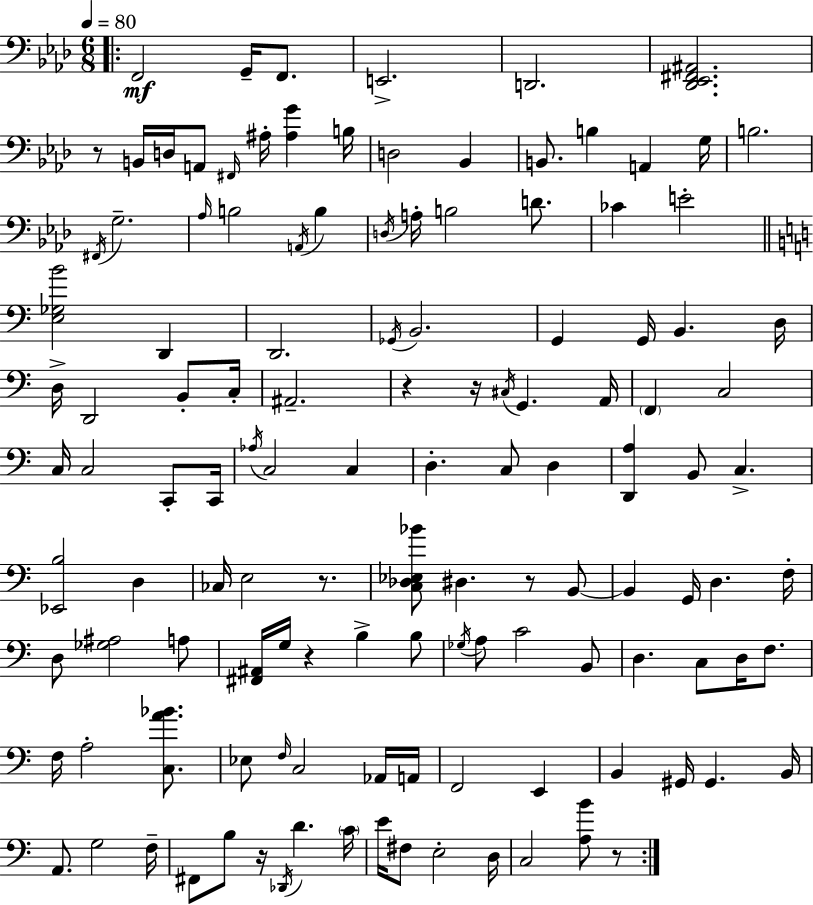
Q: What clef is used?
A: bass